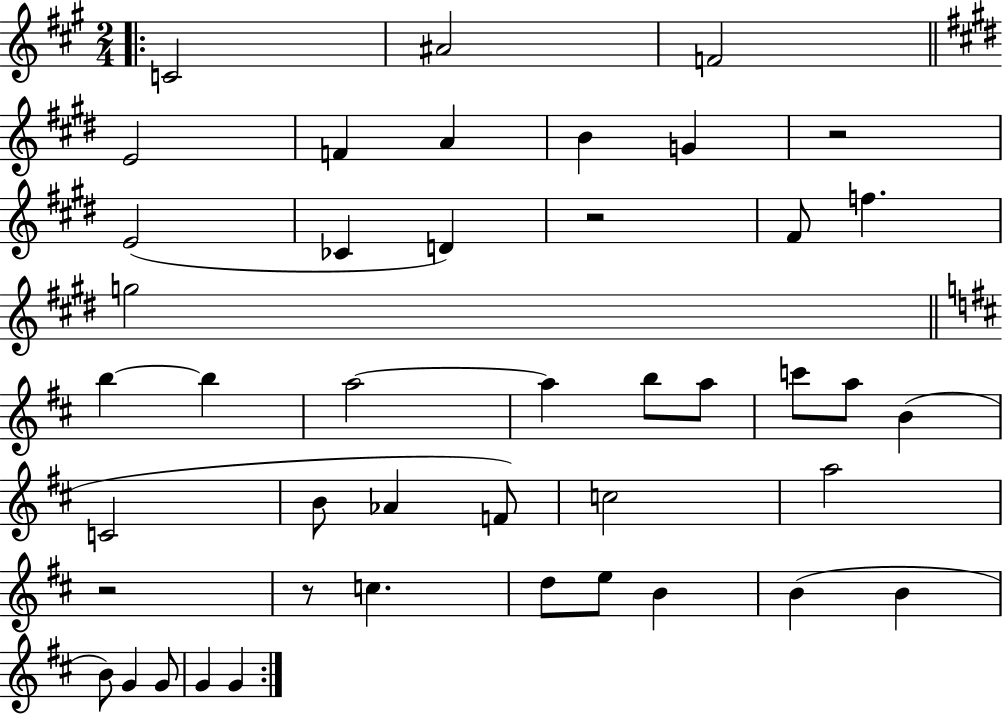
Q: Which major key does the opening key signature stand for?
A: A major